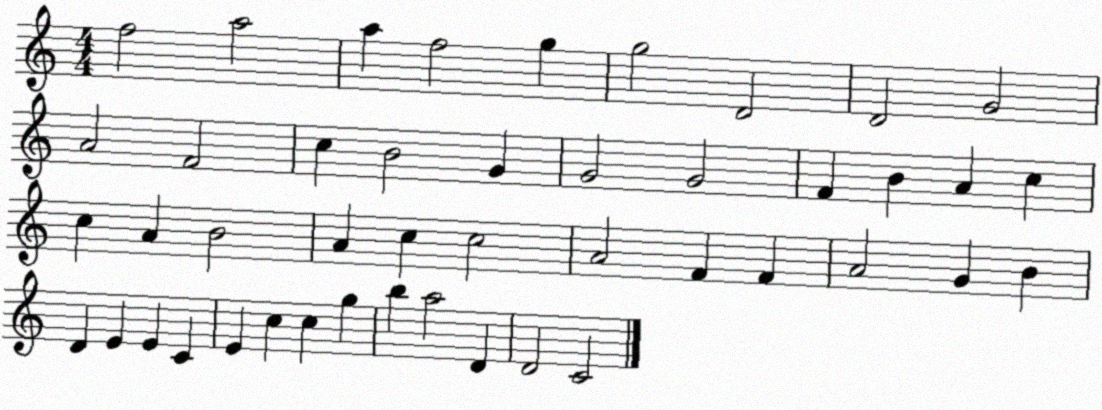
X:1
T:
M:4/4
L:1/8
K:C
f4 a4 | a2 f4 g2 | g4 D4 | D4 G4 |
A4 F4 | c2 B4 G2 | G4 G4 | F2 B2 A2 c2 |
c2 A2 B4 | A2 c2 c4 | A4 F2 F2 | A4 G2 B2 |
D2 E2 E2 C2 | E2 c2 c2 g2 | b2 a4 D2 | D4 C4 |]